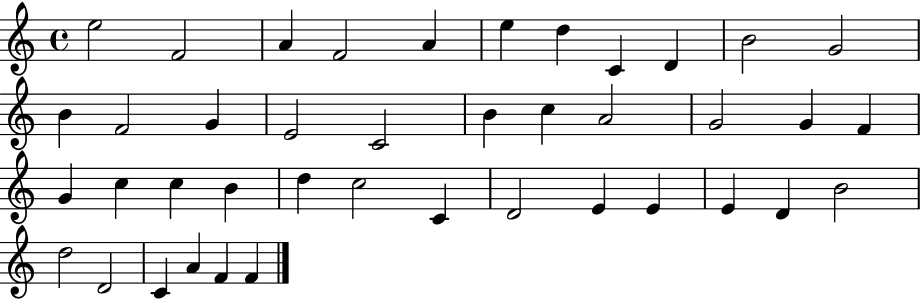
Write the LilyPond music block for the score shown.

{
  \clef treble
  \time 4/4
  \defaultTimeSignature
  \key c \major
  e''2 f'2 | a'4 f'2 a'4 | e''4 d''4 c'4 d'4 | b'2 g'2 | \break b'4 f'2 g'4 | e'2 c'2 | b'4 c''4 a'2 | g'2 g'4 f'4 | \break g'4 c''4 c''4 b'4 | d''4 c''2 c'4 | d'2 e'4 e'4 | e'4 d'4 b'2 | \break d''2 d'2 | c'4 a'4 f'4 f'4 | \bar "|."
}